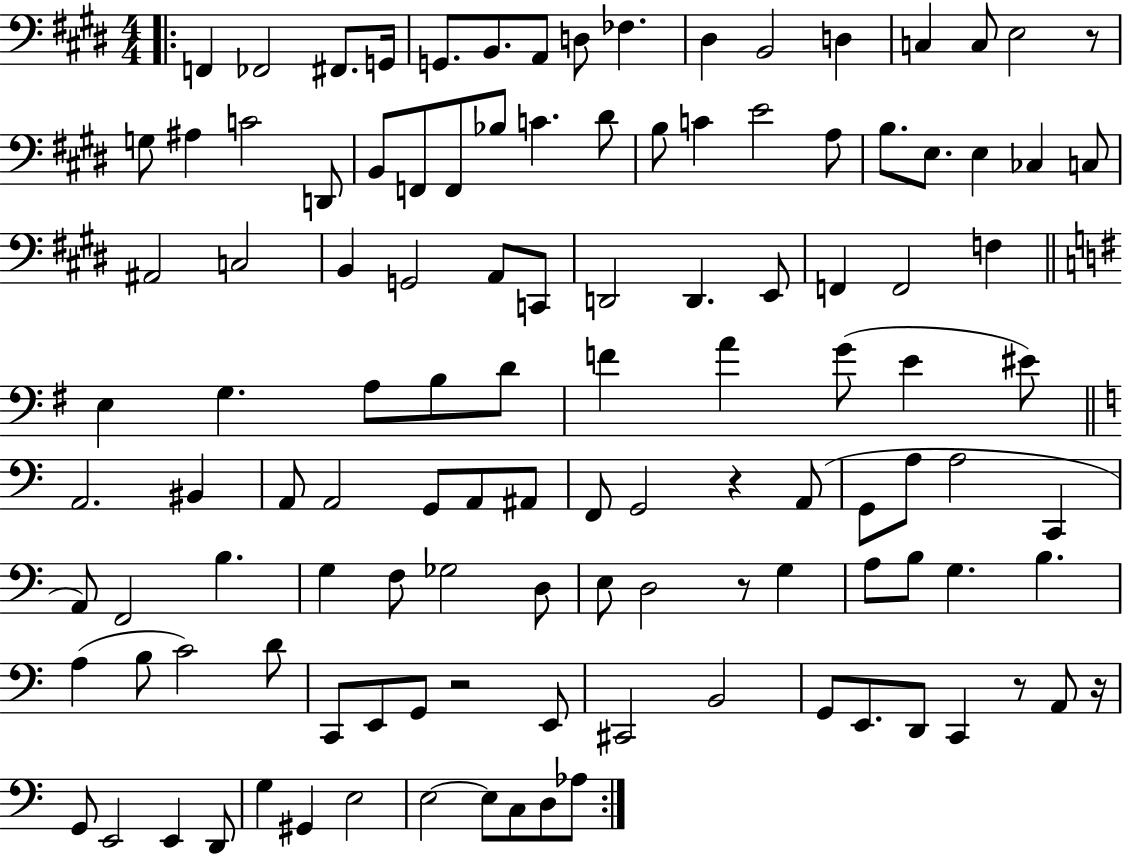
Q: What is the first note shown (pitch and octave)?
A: F2